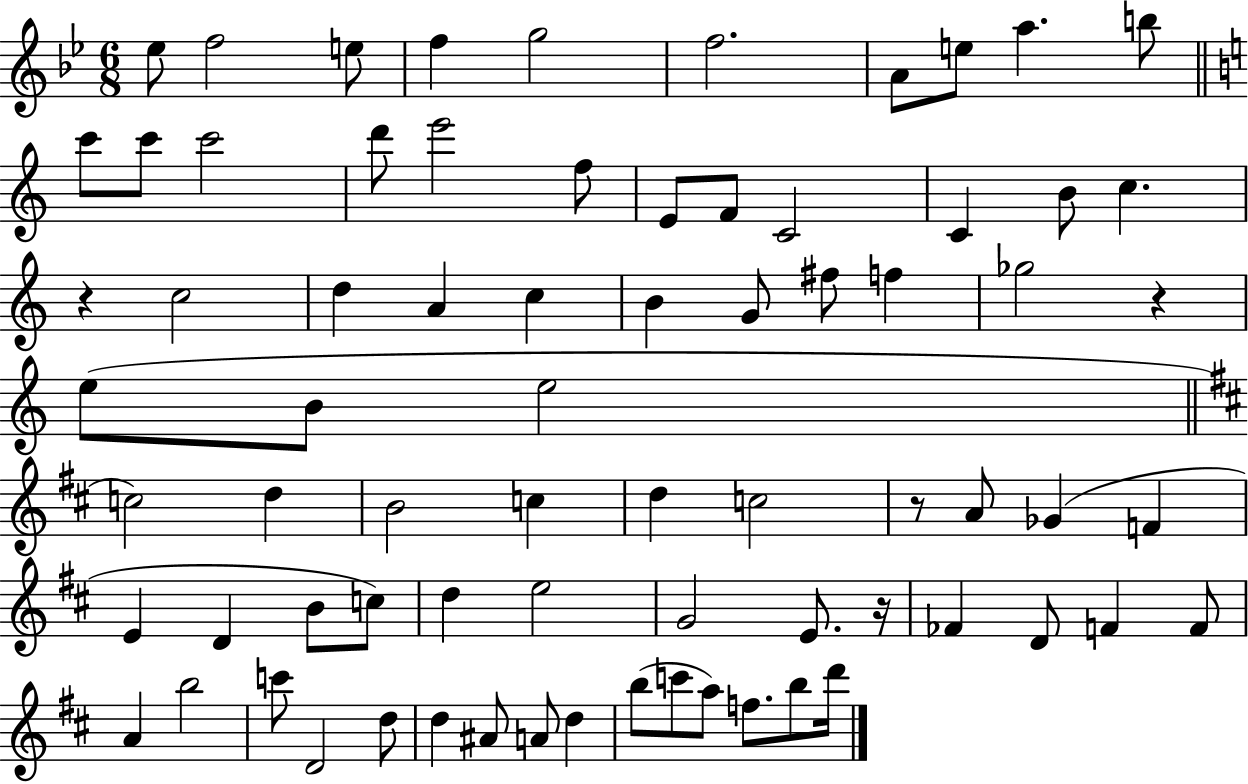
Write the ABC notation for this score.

X:1
T:
M:6/8
L:1/8
K:Bb
e f4 =e | f2 g4 | f6 | A =e a3 =b ||
K:Am
c' c' c'4 | d' e'4 f | E F C4 | C2 B c3 |
z2 c4 | d2 A2 c2 | B2 G ^f =f2 | _g4 z2 |
(e B e4 ||
K:D
=c4) d2 | B4 =c2 | d2 =c4 | z A (_G2 =F2 |
E2 D2 B =c) | d2 e4 | G4 E3/2 z/2 | _F2 D =F2 =F |
A2 b4 | =c' D4 d | d2 ^A =A d2 | (b =c' a) =f3/2 b d'/2 |]